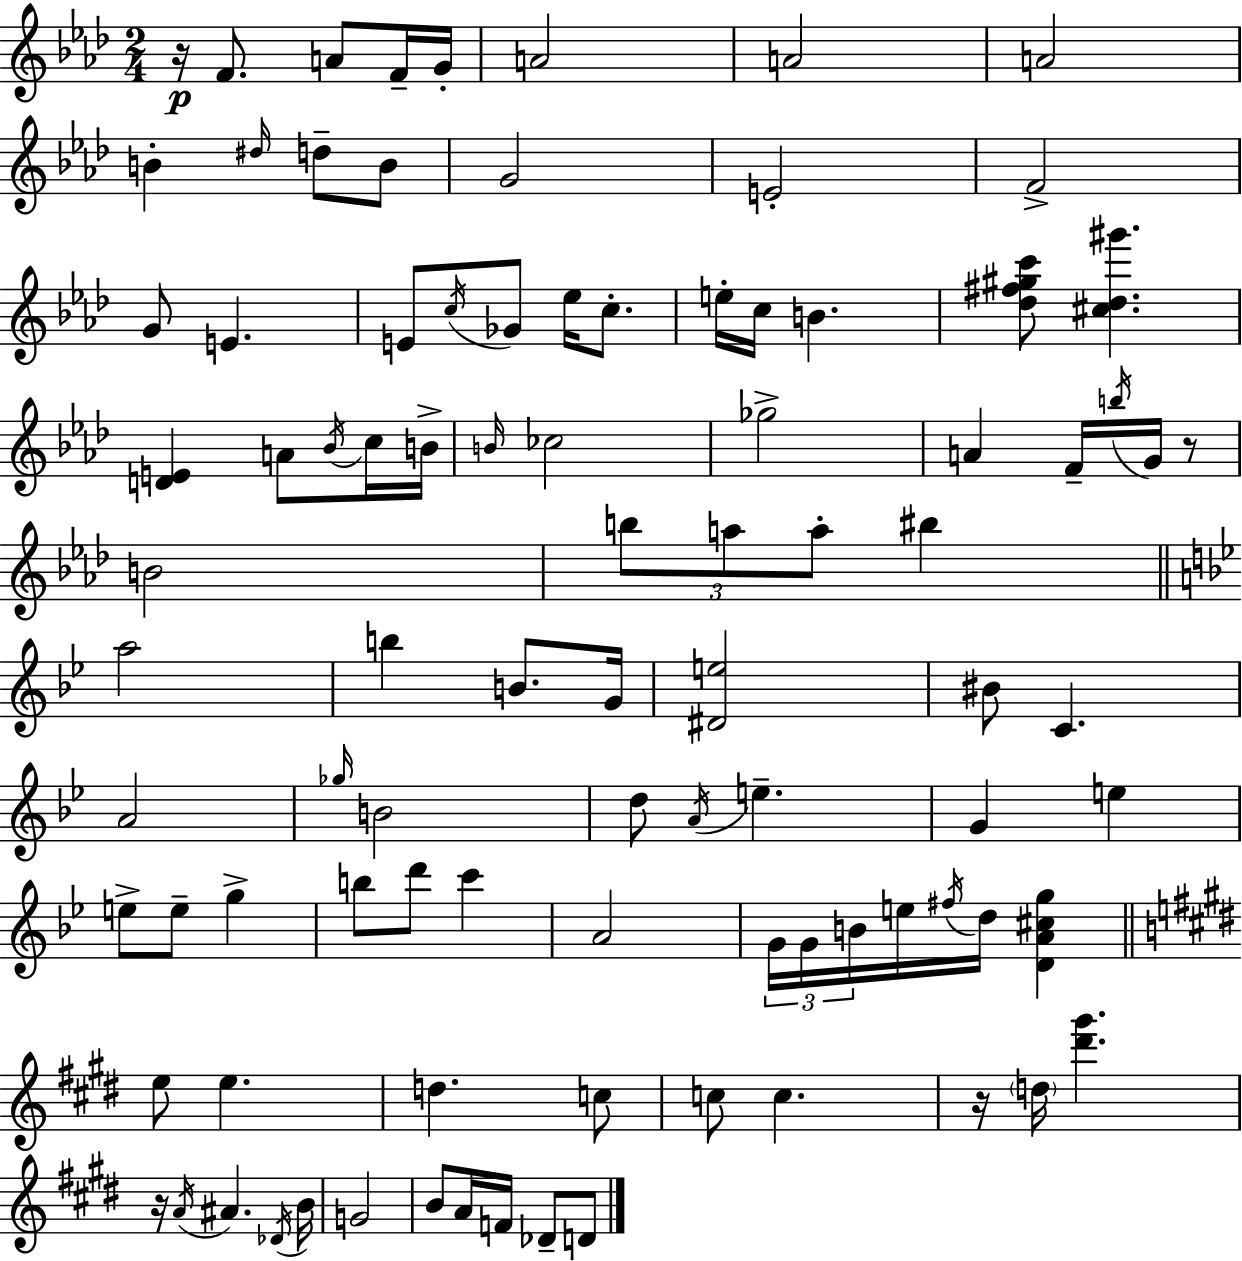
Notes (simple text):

R/s F4/e. A4/e F4/s G4/s A4/h A4/h A4/h B4/q {D#5/s} D5/e B4/e G4/h E4/h F4/h G4/e E4/q. E4/e {C5/s} Gb4/e Eb5/s C5/e. E5/s C5/s B4/q. [Db5,F#5,G#5,C6]/e [C#5,Db5,G#6]/q. [D4,E4]/q A4/e {Bb4/s} C5/s B4/s {B4/s} Cb5/h Gb5/h A4/q F4/s {B5/s} G4/s R/e B4/h 3(B5/e A5/e A5/e) B#5/q A5/h B5/q B4/e. G4/s [D#4,E5]/h B#4/e C4/q. A4/h {Gb5/s} B4/h D5/e {A4/s} E5/q. G4/q E5/q E5/e E5/e G5/q B5/e D6/e C6/q A4/h 3(G4/s G4/s B4/s) E5/s {F#5/s} D5/s [D4,A4,C#5,G5]/q E5/e E5/q. D5/q. C5/e C5/e C5/q. R/s D5/s [D#6,G#6]/q. R/s {A4/s} A#4/q. {Db4/s} B4/s G4/h B4/e A4/s F4/s Db4/e D4/e